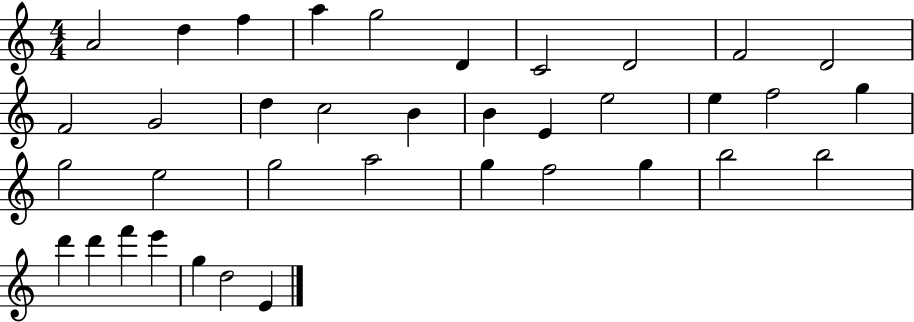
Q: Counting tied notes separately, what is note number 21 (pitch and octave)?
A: G5